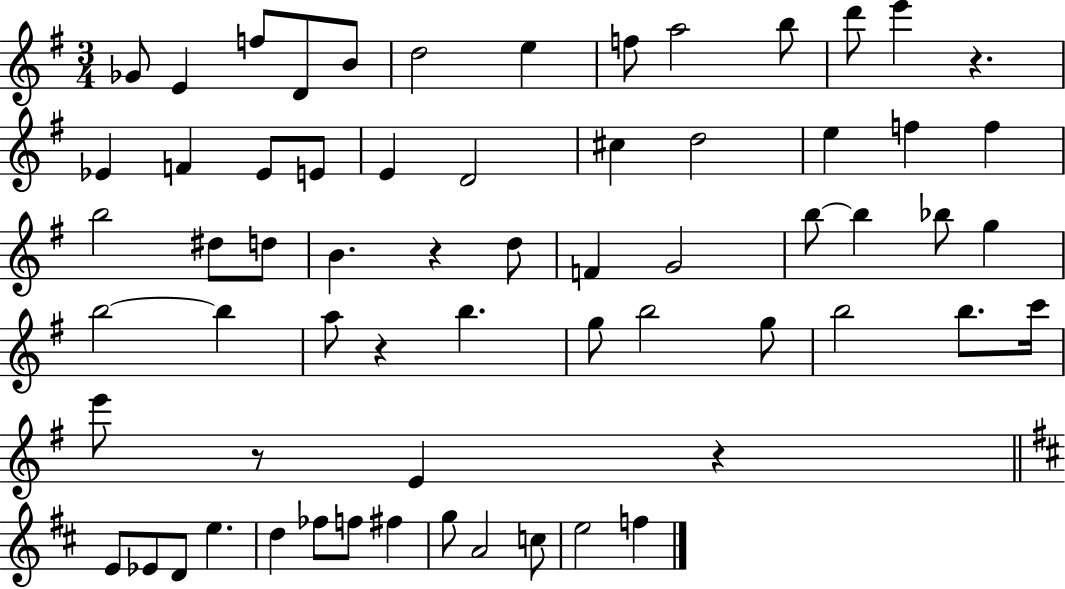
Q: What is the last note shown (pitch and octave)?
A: F5